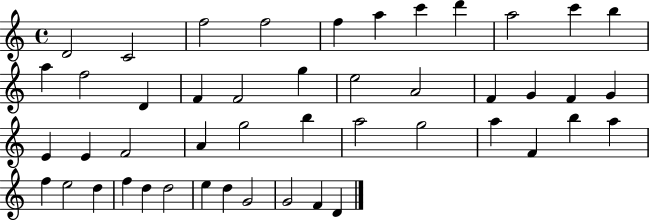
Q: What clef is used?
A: treble